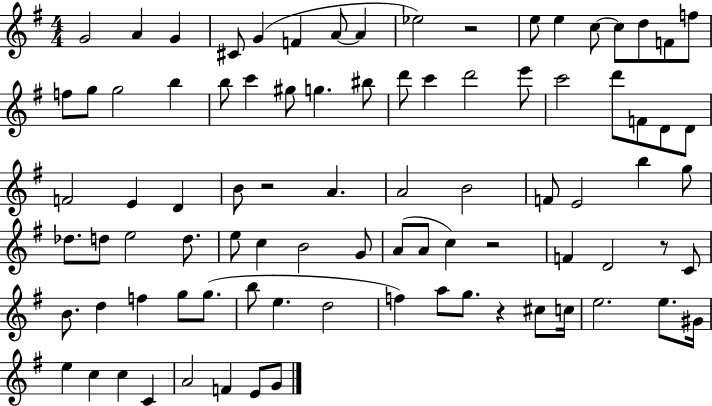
{
  \clef treble
  \numericTimeSignature
  \time 4/4
  \key g \major
  g'2 a'4 g'4 | cis'8 g'4( f'4 a'8~ a'4 | ees''2) r2 | e''8 e''4 c''8~ c''8 d''8 f'8 f''8 | \break f''8 g''8 g''2 b''4 | b''8 c'''4 gis''8 g''4. bis''8 | d'''8 c'''4 d'''2 e'''8 | c'''2 d'''8 f'8 d'8 d'8 | \break f'2 e'4 d'4 | b'8 r2 a'4. | a'2 b'2 | f'8 e'2 b''4 g''8 | \break des''8. d''8 e''2 d''8. | e''8 c''4 b'2 g'8 | a'8( a'8 c''4) r2 | f'4 d'2 r8 c'8 | \break b'8. d''4 f''4 g''8 g''8.( | b''8 e''4. d''2 | f''4) a''8 g''8. r4 cis''8 c''16 | e''2. e''8. gis'16 | \break e''4 c''4 c''4 c'4 | a'2 f'4 e'8 g'8 | \bar "|."
}